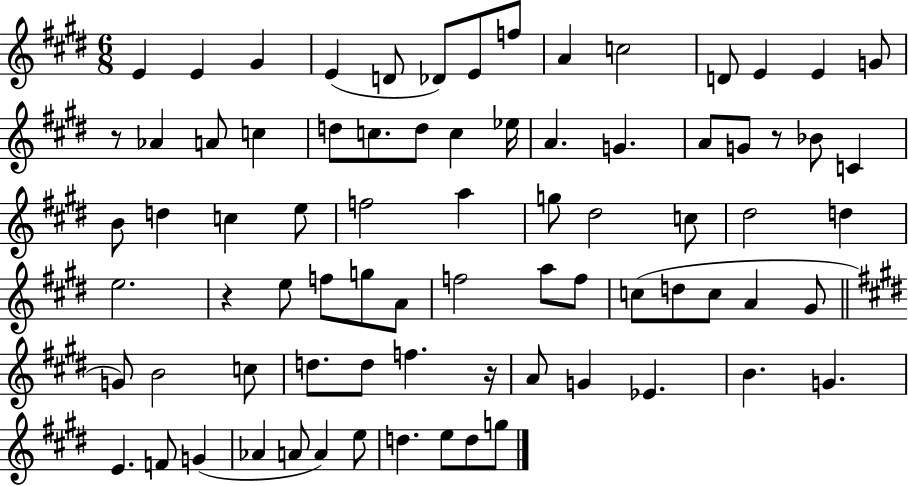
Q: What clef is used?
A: treble